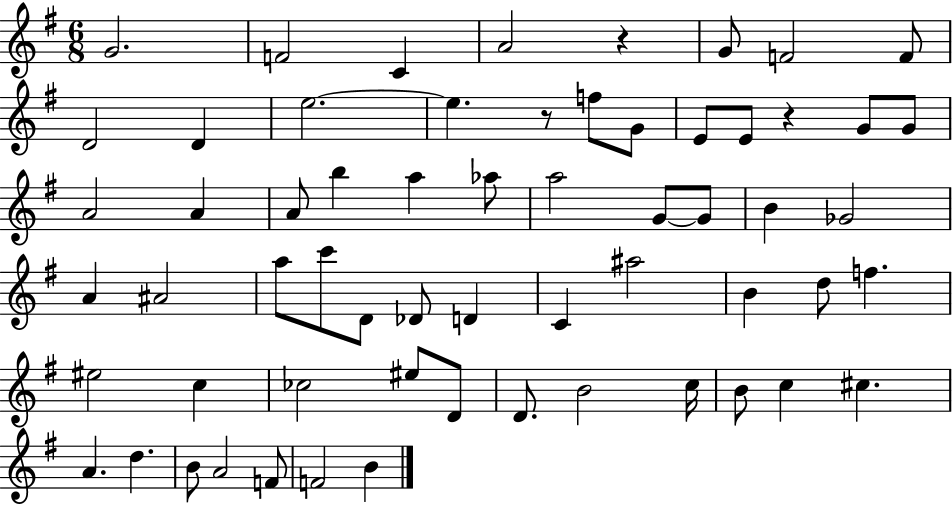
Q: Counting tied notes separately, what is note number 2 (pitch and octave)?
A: F4